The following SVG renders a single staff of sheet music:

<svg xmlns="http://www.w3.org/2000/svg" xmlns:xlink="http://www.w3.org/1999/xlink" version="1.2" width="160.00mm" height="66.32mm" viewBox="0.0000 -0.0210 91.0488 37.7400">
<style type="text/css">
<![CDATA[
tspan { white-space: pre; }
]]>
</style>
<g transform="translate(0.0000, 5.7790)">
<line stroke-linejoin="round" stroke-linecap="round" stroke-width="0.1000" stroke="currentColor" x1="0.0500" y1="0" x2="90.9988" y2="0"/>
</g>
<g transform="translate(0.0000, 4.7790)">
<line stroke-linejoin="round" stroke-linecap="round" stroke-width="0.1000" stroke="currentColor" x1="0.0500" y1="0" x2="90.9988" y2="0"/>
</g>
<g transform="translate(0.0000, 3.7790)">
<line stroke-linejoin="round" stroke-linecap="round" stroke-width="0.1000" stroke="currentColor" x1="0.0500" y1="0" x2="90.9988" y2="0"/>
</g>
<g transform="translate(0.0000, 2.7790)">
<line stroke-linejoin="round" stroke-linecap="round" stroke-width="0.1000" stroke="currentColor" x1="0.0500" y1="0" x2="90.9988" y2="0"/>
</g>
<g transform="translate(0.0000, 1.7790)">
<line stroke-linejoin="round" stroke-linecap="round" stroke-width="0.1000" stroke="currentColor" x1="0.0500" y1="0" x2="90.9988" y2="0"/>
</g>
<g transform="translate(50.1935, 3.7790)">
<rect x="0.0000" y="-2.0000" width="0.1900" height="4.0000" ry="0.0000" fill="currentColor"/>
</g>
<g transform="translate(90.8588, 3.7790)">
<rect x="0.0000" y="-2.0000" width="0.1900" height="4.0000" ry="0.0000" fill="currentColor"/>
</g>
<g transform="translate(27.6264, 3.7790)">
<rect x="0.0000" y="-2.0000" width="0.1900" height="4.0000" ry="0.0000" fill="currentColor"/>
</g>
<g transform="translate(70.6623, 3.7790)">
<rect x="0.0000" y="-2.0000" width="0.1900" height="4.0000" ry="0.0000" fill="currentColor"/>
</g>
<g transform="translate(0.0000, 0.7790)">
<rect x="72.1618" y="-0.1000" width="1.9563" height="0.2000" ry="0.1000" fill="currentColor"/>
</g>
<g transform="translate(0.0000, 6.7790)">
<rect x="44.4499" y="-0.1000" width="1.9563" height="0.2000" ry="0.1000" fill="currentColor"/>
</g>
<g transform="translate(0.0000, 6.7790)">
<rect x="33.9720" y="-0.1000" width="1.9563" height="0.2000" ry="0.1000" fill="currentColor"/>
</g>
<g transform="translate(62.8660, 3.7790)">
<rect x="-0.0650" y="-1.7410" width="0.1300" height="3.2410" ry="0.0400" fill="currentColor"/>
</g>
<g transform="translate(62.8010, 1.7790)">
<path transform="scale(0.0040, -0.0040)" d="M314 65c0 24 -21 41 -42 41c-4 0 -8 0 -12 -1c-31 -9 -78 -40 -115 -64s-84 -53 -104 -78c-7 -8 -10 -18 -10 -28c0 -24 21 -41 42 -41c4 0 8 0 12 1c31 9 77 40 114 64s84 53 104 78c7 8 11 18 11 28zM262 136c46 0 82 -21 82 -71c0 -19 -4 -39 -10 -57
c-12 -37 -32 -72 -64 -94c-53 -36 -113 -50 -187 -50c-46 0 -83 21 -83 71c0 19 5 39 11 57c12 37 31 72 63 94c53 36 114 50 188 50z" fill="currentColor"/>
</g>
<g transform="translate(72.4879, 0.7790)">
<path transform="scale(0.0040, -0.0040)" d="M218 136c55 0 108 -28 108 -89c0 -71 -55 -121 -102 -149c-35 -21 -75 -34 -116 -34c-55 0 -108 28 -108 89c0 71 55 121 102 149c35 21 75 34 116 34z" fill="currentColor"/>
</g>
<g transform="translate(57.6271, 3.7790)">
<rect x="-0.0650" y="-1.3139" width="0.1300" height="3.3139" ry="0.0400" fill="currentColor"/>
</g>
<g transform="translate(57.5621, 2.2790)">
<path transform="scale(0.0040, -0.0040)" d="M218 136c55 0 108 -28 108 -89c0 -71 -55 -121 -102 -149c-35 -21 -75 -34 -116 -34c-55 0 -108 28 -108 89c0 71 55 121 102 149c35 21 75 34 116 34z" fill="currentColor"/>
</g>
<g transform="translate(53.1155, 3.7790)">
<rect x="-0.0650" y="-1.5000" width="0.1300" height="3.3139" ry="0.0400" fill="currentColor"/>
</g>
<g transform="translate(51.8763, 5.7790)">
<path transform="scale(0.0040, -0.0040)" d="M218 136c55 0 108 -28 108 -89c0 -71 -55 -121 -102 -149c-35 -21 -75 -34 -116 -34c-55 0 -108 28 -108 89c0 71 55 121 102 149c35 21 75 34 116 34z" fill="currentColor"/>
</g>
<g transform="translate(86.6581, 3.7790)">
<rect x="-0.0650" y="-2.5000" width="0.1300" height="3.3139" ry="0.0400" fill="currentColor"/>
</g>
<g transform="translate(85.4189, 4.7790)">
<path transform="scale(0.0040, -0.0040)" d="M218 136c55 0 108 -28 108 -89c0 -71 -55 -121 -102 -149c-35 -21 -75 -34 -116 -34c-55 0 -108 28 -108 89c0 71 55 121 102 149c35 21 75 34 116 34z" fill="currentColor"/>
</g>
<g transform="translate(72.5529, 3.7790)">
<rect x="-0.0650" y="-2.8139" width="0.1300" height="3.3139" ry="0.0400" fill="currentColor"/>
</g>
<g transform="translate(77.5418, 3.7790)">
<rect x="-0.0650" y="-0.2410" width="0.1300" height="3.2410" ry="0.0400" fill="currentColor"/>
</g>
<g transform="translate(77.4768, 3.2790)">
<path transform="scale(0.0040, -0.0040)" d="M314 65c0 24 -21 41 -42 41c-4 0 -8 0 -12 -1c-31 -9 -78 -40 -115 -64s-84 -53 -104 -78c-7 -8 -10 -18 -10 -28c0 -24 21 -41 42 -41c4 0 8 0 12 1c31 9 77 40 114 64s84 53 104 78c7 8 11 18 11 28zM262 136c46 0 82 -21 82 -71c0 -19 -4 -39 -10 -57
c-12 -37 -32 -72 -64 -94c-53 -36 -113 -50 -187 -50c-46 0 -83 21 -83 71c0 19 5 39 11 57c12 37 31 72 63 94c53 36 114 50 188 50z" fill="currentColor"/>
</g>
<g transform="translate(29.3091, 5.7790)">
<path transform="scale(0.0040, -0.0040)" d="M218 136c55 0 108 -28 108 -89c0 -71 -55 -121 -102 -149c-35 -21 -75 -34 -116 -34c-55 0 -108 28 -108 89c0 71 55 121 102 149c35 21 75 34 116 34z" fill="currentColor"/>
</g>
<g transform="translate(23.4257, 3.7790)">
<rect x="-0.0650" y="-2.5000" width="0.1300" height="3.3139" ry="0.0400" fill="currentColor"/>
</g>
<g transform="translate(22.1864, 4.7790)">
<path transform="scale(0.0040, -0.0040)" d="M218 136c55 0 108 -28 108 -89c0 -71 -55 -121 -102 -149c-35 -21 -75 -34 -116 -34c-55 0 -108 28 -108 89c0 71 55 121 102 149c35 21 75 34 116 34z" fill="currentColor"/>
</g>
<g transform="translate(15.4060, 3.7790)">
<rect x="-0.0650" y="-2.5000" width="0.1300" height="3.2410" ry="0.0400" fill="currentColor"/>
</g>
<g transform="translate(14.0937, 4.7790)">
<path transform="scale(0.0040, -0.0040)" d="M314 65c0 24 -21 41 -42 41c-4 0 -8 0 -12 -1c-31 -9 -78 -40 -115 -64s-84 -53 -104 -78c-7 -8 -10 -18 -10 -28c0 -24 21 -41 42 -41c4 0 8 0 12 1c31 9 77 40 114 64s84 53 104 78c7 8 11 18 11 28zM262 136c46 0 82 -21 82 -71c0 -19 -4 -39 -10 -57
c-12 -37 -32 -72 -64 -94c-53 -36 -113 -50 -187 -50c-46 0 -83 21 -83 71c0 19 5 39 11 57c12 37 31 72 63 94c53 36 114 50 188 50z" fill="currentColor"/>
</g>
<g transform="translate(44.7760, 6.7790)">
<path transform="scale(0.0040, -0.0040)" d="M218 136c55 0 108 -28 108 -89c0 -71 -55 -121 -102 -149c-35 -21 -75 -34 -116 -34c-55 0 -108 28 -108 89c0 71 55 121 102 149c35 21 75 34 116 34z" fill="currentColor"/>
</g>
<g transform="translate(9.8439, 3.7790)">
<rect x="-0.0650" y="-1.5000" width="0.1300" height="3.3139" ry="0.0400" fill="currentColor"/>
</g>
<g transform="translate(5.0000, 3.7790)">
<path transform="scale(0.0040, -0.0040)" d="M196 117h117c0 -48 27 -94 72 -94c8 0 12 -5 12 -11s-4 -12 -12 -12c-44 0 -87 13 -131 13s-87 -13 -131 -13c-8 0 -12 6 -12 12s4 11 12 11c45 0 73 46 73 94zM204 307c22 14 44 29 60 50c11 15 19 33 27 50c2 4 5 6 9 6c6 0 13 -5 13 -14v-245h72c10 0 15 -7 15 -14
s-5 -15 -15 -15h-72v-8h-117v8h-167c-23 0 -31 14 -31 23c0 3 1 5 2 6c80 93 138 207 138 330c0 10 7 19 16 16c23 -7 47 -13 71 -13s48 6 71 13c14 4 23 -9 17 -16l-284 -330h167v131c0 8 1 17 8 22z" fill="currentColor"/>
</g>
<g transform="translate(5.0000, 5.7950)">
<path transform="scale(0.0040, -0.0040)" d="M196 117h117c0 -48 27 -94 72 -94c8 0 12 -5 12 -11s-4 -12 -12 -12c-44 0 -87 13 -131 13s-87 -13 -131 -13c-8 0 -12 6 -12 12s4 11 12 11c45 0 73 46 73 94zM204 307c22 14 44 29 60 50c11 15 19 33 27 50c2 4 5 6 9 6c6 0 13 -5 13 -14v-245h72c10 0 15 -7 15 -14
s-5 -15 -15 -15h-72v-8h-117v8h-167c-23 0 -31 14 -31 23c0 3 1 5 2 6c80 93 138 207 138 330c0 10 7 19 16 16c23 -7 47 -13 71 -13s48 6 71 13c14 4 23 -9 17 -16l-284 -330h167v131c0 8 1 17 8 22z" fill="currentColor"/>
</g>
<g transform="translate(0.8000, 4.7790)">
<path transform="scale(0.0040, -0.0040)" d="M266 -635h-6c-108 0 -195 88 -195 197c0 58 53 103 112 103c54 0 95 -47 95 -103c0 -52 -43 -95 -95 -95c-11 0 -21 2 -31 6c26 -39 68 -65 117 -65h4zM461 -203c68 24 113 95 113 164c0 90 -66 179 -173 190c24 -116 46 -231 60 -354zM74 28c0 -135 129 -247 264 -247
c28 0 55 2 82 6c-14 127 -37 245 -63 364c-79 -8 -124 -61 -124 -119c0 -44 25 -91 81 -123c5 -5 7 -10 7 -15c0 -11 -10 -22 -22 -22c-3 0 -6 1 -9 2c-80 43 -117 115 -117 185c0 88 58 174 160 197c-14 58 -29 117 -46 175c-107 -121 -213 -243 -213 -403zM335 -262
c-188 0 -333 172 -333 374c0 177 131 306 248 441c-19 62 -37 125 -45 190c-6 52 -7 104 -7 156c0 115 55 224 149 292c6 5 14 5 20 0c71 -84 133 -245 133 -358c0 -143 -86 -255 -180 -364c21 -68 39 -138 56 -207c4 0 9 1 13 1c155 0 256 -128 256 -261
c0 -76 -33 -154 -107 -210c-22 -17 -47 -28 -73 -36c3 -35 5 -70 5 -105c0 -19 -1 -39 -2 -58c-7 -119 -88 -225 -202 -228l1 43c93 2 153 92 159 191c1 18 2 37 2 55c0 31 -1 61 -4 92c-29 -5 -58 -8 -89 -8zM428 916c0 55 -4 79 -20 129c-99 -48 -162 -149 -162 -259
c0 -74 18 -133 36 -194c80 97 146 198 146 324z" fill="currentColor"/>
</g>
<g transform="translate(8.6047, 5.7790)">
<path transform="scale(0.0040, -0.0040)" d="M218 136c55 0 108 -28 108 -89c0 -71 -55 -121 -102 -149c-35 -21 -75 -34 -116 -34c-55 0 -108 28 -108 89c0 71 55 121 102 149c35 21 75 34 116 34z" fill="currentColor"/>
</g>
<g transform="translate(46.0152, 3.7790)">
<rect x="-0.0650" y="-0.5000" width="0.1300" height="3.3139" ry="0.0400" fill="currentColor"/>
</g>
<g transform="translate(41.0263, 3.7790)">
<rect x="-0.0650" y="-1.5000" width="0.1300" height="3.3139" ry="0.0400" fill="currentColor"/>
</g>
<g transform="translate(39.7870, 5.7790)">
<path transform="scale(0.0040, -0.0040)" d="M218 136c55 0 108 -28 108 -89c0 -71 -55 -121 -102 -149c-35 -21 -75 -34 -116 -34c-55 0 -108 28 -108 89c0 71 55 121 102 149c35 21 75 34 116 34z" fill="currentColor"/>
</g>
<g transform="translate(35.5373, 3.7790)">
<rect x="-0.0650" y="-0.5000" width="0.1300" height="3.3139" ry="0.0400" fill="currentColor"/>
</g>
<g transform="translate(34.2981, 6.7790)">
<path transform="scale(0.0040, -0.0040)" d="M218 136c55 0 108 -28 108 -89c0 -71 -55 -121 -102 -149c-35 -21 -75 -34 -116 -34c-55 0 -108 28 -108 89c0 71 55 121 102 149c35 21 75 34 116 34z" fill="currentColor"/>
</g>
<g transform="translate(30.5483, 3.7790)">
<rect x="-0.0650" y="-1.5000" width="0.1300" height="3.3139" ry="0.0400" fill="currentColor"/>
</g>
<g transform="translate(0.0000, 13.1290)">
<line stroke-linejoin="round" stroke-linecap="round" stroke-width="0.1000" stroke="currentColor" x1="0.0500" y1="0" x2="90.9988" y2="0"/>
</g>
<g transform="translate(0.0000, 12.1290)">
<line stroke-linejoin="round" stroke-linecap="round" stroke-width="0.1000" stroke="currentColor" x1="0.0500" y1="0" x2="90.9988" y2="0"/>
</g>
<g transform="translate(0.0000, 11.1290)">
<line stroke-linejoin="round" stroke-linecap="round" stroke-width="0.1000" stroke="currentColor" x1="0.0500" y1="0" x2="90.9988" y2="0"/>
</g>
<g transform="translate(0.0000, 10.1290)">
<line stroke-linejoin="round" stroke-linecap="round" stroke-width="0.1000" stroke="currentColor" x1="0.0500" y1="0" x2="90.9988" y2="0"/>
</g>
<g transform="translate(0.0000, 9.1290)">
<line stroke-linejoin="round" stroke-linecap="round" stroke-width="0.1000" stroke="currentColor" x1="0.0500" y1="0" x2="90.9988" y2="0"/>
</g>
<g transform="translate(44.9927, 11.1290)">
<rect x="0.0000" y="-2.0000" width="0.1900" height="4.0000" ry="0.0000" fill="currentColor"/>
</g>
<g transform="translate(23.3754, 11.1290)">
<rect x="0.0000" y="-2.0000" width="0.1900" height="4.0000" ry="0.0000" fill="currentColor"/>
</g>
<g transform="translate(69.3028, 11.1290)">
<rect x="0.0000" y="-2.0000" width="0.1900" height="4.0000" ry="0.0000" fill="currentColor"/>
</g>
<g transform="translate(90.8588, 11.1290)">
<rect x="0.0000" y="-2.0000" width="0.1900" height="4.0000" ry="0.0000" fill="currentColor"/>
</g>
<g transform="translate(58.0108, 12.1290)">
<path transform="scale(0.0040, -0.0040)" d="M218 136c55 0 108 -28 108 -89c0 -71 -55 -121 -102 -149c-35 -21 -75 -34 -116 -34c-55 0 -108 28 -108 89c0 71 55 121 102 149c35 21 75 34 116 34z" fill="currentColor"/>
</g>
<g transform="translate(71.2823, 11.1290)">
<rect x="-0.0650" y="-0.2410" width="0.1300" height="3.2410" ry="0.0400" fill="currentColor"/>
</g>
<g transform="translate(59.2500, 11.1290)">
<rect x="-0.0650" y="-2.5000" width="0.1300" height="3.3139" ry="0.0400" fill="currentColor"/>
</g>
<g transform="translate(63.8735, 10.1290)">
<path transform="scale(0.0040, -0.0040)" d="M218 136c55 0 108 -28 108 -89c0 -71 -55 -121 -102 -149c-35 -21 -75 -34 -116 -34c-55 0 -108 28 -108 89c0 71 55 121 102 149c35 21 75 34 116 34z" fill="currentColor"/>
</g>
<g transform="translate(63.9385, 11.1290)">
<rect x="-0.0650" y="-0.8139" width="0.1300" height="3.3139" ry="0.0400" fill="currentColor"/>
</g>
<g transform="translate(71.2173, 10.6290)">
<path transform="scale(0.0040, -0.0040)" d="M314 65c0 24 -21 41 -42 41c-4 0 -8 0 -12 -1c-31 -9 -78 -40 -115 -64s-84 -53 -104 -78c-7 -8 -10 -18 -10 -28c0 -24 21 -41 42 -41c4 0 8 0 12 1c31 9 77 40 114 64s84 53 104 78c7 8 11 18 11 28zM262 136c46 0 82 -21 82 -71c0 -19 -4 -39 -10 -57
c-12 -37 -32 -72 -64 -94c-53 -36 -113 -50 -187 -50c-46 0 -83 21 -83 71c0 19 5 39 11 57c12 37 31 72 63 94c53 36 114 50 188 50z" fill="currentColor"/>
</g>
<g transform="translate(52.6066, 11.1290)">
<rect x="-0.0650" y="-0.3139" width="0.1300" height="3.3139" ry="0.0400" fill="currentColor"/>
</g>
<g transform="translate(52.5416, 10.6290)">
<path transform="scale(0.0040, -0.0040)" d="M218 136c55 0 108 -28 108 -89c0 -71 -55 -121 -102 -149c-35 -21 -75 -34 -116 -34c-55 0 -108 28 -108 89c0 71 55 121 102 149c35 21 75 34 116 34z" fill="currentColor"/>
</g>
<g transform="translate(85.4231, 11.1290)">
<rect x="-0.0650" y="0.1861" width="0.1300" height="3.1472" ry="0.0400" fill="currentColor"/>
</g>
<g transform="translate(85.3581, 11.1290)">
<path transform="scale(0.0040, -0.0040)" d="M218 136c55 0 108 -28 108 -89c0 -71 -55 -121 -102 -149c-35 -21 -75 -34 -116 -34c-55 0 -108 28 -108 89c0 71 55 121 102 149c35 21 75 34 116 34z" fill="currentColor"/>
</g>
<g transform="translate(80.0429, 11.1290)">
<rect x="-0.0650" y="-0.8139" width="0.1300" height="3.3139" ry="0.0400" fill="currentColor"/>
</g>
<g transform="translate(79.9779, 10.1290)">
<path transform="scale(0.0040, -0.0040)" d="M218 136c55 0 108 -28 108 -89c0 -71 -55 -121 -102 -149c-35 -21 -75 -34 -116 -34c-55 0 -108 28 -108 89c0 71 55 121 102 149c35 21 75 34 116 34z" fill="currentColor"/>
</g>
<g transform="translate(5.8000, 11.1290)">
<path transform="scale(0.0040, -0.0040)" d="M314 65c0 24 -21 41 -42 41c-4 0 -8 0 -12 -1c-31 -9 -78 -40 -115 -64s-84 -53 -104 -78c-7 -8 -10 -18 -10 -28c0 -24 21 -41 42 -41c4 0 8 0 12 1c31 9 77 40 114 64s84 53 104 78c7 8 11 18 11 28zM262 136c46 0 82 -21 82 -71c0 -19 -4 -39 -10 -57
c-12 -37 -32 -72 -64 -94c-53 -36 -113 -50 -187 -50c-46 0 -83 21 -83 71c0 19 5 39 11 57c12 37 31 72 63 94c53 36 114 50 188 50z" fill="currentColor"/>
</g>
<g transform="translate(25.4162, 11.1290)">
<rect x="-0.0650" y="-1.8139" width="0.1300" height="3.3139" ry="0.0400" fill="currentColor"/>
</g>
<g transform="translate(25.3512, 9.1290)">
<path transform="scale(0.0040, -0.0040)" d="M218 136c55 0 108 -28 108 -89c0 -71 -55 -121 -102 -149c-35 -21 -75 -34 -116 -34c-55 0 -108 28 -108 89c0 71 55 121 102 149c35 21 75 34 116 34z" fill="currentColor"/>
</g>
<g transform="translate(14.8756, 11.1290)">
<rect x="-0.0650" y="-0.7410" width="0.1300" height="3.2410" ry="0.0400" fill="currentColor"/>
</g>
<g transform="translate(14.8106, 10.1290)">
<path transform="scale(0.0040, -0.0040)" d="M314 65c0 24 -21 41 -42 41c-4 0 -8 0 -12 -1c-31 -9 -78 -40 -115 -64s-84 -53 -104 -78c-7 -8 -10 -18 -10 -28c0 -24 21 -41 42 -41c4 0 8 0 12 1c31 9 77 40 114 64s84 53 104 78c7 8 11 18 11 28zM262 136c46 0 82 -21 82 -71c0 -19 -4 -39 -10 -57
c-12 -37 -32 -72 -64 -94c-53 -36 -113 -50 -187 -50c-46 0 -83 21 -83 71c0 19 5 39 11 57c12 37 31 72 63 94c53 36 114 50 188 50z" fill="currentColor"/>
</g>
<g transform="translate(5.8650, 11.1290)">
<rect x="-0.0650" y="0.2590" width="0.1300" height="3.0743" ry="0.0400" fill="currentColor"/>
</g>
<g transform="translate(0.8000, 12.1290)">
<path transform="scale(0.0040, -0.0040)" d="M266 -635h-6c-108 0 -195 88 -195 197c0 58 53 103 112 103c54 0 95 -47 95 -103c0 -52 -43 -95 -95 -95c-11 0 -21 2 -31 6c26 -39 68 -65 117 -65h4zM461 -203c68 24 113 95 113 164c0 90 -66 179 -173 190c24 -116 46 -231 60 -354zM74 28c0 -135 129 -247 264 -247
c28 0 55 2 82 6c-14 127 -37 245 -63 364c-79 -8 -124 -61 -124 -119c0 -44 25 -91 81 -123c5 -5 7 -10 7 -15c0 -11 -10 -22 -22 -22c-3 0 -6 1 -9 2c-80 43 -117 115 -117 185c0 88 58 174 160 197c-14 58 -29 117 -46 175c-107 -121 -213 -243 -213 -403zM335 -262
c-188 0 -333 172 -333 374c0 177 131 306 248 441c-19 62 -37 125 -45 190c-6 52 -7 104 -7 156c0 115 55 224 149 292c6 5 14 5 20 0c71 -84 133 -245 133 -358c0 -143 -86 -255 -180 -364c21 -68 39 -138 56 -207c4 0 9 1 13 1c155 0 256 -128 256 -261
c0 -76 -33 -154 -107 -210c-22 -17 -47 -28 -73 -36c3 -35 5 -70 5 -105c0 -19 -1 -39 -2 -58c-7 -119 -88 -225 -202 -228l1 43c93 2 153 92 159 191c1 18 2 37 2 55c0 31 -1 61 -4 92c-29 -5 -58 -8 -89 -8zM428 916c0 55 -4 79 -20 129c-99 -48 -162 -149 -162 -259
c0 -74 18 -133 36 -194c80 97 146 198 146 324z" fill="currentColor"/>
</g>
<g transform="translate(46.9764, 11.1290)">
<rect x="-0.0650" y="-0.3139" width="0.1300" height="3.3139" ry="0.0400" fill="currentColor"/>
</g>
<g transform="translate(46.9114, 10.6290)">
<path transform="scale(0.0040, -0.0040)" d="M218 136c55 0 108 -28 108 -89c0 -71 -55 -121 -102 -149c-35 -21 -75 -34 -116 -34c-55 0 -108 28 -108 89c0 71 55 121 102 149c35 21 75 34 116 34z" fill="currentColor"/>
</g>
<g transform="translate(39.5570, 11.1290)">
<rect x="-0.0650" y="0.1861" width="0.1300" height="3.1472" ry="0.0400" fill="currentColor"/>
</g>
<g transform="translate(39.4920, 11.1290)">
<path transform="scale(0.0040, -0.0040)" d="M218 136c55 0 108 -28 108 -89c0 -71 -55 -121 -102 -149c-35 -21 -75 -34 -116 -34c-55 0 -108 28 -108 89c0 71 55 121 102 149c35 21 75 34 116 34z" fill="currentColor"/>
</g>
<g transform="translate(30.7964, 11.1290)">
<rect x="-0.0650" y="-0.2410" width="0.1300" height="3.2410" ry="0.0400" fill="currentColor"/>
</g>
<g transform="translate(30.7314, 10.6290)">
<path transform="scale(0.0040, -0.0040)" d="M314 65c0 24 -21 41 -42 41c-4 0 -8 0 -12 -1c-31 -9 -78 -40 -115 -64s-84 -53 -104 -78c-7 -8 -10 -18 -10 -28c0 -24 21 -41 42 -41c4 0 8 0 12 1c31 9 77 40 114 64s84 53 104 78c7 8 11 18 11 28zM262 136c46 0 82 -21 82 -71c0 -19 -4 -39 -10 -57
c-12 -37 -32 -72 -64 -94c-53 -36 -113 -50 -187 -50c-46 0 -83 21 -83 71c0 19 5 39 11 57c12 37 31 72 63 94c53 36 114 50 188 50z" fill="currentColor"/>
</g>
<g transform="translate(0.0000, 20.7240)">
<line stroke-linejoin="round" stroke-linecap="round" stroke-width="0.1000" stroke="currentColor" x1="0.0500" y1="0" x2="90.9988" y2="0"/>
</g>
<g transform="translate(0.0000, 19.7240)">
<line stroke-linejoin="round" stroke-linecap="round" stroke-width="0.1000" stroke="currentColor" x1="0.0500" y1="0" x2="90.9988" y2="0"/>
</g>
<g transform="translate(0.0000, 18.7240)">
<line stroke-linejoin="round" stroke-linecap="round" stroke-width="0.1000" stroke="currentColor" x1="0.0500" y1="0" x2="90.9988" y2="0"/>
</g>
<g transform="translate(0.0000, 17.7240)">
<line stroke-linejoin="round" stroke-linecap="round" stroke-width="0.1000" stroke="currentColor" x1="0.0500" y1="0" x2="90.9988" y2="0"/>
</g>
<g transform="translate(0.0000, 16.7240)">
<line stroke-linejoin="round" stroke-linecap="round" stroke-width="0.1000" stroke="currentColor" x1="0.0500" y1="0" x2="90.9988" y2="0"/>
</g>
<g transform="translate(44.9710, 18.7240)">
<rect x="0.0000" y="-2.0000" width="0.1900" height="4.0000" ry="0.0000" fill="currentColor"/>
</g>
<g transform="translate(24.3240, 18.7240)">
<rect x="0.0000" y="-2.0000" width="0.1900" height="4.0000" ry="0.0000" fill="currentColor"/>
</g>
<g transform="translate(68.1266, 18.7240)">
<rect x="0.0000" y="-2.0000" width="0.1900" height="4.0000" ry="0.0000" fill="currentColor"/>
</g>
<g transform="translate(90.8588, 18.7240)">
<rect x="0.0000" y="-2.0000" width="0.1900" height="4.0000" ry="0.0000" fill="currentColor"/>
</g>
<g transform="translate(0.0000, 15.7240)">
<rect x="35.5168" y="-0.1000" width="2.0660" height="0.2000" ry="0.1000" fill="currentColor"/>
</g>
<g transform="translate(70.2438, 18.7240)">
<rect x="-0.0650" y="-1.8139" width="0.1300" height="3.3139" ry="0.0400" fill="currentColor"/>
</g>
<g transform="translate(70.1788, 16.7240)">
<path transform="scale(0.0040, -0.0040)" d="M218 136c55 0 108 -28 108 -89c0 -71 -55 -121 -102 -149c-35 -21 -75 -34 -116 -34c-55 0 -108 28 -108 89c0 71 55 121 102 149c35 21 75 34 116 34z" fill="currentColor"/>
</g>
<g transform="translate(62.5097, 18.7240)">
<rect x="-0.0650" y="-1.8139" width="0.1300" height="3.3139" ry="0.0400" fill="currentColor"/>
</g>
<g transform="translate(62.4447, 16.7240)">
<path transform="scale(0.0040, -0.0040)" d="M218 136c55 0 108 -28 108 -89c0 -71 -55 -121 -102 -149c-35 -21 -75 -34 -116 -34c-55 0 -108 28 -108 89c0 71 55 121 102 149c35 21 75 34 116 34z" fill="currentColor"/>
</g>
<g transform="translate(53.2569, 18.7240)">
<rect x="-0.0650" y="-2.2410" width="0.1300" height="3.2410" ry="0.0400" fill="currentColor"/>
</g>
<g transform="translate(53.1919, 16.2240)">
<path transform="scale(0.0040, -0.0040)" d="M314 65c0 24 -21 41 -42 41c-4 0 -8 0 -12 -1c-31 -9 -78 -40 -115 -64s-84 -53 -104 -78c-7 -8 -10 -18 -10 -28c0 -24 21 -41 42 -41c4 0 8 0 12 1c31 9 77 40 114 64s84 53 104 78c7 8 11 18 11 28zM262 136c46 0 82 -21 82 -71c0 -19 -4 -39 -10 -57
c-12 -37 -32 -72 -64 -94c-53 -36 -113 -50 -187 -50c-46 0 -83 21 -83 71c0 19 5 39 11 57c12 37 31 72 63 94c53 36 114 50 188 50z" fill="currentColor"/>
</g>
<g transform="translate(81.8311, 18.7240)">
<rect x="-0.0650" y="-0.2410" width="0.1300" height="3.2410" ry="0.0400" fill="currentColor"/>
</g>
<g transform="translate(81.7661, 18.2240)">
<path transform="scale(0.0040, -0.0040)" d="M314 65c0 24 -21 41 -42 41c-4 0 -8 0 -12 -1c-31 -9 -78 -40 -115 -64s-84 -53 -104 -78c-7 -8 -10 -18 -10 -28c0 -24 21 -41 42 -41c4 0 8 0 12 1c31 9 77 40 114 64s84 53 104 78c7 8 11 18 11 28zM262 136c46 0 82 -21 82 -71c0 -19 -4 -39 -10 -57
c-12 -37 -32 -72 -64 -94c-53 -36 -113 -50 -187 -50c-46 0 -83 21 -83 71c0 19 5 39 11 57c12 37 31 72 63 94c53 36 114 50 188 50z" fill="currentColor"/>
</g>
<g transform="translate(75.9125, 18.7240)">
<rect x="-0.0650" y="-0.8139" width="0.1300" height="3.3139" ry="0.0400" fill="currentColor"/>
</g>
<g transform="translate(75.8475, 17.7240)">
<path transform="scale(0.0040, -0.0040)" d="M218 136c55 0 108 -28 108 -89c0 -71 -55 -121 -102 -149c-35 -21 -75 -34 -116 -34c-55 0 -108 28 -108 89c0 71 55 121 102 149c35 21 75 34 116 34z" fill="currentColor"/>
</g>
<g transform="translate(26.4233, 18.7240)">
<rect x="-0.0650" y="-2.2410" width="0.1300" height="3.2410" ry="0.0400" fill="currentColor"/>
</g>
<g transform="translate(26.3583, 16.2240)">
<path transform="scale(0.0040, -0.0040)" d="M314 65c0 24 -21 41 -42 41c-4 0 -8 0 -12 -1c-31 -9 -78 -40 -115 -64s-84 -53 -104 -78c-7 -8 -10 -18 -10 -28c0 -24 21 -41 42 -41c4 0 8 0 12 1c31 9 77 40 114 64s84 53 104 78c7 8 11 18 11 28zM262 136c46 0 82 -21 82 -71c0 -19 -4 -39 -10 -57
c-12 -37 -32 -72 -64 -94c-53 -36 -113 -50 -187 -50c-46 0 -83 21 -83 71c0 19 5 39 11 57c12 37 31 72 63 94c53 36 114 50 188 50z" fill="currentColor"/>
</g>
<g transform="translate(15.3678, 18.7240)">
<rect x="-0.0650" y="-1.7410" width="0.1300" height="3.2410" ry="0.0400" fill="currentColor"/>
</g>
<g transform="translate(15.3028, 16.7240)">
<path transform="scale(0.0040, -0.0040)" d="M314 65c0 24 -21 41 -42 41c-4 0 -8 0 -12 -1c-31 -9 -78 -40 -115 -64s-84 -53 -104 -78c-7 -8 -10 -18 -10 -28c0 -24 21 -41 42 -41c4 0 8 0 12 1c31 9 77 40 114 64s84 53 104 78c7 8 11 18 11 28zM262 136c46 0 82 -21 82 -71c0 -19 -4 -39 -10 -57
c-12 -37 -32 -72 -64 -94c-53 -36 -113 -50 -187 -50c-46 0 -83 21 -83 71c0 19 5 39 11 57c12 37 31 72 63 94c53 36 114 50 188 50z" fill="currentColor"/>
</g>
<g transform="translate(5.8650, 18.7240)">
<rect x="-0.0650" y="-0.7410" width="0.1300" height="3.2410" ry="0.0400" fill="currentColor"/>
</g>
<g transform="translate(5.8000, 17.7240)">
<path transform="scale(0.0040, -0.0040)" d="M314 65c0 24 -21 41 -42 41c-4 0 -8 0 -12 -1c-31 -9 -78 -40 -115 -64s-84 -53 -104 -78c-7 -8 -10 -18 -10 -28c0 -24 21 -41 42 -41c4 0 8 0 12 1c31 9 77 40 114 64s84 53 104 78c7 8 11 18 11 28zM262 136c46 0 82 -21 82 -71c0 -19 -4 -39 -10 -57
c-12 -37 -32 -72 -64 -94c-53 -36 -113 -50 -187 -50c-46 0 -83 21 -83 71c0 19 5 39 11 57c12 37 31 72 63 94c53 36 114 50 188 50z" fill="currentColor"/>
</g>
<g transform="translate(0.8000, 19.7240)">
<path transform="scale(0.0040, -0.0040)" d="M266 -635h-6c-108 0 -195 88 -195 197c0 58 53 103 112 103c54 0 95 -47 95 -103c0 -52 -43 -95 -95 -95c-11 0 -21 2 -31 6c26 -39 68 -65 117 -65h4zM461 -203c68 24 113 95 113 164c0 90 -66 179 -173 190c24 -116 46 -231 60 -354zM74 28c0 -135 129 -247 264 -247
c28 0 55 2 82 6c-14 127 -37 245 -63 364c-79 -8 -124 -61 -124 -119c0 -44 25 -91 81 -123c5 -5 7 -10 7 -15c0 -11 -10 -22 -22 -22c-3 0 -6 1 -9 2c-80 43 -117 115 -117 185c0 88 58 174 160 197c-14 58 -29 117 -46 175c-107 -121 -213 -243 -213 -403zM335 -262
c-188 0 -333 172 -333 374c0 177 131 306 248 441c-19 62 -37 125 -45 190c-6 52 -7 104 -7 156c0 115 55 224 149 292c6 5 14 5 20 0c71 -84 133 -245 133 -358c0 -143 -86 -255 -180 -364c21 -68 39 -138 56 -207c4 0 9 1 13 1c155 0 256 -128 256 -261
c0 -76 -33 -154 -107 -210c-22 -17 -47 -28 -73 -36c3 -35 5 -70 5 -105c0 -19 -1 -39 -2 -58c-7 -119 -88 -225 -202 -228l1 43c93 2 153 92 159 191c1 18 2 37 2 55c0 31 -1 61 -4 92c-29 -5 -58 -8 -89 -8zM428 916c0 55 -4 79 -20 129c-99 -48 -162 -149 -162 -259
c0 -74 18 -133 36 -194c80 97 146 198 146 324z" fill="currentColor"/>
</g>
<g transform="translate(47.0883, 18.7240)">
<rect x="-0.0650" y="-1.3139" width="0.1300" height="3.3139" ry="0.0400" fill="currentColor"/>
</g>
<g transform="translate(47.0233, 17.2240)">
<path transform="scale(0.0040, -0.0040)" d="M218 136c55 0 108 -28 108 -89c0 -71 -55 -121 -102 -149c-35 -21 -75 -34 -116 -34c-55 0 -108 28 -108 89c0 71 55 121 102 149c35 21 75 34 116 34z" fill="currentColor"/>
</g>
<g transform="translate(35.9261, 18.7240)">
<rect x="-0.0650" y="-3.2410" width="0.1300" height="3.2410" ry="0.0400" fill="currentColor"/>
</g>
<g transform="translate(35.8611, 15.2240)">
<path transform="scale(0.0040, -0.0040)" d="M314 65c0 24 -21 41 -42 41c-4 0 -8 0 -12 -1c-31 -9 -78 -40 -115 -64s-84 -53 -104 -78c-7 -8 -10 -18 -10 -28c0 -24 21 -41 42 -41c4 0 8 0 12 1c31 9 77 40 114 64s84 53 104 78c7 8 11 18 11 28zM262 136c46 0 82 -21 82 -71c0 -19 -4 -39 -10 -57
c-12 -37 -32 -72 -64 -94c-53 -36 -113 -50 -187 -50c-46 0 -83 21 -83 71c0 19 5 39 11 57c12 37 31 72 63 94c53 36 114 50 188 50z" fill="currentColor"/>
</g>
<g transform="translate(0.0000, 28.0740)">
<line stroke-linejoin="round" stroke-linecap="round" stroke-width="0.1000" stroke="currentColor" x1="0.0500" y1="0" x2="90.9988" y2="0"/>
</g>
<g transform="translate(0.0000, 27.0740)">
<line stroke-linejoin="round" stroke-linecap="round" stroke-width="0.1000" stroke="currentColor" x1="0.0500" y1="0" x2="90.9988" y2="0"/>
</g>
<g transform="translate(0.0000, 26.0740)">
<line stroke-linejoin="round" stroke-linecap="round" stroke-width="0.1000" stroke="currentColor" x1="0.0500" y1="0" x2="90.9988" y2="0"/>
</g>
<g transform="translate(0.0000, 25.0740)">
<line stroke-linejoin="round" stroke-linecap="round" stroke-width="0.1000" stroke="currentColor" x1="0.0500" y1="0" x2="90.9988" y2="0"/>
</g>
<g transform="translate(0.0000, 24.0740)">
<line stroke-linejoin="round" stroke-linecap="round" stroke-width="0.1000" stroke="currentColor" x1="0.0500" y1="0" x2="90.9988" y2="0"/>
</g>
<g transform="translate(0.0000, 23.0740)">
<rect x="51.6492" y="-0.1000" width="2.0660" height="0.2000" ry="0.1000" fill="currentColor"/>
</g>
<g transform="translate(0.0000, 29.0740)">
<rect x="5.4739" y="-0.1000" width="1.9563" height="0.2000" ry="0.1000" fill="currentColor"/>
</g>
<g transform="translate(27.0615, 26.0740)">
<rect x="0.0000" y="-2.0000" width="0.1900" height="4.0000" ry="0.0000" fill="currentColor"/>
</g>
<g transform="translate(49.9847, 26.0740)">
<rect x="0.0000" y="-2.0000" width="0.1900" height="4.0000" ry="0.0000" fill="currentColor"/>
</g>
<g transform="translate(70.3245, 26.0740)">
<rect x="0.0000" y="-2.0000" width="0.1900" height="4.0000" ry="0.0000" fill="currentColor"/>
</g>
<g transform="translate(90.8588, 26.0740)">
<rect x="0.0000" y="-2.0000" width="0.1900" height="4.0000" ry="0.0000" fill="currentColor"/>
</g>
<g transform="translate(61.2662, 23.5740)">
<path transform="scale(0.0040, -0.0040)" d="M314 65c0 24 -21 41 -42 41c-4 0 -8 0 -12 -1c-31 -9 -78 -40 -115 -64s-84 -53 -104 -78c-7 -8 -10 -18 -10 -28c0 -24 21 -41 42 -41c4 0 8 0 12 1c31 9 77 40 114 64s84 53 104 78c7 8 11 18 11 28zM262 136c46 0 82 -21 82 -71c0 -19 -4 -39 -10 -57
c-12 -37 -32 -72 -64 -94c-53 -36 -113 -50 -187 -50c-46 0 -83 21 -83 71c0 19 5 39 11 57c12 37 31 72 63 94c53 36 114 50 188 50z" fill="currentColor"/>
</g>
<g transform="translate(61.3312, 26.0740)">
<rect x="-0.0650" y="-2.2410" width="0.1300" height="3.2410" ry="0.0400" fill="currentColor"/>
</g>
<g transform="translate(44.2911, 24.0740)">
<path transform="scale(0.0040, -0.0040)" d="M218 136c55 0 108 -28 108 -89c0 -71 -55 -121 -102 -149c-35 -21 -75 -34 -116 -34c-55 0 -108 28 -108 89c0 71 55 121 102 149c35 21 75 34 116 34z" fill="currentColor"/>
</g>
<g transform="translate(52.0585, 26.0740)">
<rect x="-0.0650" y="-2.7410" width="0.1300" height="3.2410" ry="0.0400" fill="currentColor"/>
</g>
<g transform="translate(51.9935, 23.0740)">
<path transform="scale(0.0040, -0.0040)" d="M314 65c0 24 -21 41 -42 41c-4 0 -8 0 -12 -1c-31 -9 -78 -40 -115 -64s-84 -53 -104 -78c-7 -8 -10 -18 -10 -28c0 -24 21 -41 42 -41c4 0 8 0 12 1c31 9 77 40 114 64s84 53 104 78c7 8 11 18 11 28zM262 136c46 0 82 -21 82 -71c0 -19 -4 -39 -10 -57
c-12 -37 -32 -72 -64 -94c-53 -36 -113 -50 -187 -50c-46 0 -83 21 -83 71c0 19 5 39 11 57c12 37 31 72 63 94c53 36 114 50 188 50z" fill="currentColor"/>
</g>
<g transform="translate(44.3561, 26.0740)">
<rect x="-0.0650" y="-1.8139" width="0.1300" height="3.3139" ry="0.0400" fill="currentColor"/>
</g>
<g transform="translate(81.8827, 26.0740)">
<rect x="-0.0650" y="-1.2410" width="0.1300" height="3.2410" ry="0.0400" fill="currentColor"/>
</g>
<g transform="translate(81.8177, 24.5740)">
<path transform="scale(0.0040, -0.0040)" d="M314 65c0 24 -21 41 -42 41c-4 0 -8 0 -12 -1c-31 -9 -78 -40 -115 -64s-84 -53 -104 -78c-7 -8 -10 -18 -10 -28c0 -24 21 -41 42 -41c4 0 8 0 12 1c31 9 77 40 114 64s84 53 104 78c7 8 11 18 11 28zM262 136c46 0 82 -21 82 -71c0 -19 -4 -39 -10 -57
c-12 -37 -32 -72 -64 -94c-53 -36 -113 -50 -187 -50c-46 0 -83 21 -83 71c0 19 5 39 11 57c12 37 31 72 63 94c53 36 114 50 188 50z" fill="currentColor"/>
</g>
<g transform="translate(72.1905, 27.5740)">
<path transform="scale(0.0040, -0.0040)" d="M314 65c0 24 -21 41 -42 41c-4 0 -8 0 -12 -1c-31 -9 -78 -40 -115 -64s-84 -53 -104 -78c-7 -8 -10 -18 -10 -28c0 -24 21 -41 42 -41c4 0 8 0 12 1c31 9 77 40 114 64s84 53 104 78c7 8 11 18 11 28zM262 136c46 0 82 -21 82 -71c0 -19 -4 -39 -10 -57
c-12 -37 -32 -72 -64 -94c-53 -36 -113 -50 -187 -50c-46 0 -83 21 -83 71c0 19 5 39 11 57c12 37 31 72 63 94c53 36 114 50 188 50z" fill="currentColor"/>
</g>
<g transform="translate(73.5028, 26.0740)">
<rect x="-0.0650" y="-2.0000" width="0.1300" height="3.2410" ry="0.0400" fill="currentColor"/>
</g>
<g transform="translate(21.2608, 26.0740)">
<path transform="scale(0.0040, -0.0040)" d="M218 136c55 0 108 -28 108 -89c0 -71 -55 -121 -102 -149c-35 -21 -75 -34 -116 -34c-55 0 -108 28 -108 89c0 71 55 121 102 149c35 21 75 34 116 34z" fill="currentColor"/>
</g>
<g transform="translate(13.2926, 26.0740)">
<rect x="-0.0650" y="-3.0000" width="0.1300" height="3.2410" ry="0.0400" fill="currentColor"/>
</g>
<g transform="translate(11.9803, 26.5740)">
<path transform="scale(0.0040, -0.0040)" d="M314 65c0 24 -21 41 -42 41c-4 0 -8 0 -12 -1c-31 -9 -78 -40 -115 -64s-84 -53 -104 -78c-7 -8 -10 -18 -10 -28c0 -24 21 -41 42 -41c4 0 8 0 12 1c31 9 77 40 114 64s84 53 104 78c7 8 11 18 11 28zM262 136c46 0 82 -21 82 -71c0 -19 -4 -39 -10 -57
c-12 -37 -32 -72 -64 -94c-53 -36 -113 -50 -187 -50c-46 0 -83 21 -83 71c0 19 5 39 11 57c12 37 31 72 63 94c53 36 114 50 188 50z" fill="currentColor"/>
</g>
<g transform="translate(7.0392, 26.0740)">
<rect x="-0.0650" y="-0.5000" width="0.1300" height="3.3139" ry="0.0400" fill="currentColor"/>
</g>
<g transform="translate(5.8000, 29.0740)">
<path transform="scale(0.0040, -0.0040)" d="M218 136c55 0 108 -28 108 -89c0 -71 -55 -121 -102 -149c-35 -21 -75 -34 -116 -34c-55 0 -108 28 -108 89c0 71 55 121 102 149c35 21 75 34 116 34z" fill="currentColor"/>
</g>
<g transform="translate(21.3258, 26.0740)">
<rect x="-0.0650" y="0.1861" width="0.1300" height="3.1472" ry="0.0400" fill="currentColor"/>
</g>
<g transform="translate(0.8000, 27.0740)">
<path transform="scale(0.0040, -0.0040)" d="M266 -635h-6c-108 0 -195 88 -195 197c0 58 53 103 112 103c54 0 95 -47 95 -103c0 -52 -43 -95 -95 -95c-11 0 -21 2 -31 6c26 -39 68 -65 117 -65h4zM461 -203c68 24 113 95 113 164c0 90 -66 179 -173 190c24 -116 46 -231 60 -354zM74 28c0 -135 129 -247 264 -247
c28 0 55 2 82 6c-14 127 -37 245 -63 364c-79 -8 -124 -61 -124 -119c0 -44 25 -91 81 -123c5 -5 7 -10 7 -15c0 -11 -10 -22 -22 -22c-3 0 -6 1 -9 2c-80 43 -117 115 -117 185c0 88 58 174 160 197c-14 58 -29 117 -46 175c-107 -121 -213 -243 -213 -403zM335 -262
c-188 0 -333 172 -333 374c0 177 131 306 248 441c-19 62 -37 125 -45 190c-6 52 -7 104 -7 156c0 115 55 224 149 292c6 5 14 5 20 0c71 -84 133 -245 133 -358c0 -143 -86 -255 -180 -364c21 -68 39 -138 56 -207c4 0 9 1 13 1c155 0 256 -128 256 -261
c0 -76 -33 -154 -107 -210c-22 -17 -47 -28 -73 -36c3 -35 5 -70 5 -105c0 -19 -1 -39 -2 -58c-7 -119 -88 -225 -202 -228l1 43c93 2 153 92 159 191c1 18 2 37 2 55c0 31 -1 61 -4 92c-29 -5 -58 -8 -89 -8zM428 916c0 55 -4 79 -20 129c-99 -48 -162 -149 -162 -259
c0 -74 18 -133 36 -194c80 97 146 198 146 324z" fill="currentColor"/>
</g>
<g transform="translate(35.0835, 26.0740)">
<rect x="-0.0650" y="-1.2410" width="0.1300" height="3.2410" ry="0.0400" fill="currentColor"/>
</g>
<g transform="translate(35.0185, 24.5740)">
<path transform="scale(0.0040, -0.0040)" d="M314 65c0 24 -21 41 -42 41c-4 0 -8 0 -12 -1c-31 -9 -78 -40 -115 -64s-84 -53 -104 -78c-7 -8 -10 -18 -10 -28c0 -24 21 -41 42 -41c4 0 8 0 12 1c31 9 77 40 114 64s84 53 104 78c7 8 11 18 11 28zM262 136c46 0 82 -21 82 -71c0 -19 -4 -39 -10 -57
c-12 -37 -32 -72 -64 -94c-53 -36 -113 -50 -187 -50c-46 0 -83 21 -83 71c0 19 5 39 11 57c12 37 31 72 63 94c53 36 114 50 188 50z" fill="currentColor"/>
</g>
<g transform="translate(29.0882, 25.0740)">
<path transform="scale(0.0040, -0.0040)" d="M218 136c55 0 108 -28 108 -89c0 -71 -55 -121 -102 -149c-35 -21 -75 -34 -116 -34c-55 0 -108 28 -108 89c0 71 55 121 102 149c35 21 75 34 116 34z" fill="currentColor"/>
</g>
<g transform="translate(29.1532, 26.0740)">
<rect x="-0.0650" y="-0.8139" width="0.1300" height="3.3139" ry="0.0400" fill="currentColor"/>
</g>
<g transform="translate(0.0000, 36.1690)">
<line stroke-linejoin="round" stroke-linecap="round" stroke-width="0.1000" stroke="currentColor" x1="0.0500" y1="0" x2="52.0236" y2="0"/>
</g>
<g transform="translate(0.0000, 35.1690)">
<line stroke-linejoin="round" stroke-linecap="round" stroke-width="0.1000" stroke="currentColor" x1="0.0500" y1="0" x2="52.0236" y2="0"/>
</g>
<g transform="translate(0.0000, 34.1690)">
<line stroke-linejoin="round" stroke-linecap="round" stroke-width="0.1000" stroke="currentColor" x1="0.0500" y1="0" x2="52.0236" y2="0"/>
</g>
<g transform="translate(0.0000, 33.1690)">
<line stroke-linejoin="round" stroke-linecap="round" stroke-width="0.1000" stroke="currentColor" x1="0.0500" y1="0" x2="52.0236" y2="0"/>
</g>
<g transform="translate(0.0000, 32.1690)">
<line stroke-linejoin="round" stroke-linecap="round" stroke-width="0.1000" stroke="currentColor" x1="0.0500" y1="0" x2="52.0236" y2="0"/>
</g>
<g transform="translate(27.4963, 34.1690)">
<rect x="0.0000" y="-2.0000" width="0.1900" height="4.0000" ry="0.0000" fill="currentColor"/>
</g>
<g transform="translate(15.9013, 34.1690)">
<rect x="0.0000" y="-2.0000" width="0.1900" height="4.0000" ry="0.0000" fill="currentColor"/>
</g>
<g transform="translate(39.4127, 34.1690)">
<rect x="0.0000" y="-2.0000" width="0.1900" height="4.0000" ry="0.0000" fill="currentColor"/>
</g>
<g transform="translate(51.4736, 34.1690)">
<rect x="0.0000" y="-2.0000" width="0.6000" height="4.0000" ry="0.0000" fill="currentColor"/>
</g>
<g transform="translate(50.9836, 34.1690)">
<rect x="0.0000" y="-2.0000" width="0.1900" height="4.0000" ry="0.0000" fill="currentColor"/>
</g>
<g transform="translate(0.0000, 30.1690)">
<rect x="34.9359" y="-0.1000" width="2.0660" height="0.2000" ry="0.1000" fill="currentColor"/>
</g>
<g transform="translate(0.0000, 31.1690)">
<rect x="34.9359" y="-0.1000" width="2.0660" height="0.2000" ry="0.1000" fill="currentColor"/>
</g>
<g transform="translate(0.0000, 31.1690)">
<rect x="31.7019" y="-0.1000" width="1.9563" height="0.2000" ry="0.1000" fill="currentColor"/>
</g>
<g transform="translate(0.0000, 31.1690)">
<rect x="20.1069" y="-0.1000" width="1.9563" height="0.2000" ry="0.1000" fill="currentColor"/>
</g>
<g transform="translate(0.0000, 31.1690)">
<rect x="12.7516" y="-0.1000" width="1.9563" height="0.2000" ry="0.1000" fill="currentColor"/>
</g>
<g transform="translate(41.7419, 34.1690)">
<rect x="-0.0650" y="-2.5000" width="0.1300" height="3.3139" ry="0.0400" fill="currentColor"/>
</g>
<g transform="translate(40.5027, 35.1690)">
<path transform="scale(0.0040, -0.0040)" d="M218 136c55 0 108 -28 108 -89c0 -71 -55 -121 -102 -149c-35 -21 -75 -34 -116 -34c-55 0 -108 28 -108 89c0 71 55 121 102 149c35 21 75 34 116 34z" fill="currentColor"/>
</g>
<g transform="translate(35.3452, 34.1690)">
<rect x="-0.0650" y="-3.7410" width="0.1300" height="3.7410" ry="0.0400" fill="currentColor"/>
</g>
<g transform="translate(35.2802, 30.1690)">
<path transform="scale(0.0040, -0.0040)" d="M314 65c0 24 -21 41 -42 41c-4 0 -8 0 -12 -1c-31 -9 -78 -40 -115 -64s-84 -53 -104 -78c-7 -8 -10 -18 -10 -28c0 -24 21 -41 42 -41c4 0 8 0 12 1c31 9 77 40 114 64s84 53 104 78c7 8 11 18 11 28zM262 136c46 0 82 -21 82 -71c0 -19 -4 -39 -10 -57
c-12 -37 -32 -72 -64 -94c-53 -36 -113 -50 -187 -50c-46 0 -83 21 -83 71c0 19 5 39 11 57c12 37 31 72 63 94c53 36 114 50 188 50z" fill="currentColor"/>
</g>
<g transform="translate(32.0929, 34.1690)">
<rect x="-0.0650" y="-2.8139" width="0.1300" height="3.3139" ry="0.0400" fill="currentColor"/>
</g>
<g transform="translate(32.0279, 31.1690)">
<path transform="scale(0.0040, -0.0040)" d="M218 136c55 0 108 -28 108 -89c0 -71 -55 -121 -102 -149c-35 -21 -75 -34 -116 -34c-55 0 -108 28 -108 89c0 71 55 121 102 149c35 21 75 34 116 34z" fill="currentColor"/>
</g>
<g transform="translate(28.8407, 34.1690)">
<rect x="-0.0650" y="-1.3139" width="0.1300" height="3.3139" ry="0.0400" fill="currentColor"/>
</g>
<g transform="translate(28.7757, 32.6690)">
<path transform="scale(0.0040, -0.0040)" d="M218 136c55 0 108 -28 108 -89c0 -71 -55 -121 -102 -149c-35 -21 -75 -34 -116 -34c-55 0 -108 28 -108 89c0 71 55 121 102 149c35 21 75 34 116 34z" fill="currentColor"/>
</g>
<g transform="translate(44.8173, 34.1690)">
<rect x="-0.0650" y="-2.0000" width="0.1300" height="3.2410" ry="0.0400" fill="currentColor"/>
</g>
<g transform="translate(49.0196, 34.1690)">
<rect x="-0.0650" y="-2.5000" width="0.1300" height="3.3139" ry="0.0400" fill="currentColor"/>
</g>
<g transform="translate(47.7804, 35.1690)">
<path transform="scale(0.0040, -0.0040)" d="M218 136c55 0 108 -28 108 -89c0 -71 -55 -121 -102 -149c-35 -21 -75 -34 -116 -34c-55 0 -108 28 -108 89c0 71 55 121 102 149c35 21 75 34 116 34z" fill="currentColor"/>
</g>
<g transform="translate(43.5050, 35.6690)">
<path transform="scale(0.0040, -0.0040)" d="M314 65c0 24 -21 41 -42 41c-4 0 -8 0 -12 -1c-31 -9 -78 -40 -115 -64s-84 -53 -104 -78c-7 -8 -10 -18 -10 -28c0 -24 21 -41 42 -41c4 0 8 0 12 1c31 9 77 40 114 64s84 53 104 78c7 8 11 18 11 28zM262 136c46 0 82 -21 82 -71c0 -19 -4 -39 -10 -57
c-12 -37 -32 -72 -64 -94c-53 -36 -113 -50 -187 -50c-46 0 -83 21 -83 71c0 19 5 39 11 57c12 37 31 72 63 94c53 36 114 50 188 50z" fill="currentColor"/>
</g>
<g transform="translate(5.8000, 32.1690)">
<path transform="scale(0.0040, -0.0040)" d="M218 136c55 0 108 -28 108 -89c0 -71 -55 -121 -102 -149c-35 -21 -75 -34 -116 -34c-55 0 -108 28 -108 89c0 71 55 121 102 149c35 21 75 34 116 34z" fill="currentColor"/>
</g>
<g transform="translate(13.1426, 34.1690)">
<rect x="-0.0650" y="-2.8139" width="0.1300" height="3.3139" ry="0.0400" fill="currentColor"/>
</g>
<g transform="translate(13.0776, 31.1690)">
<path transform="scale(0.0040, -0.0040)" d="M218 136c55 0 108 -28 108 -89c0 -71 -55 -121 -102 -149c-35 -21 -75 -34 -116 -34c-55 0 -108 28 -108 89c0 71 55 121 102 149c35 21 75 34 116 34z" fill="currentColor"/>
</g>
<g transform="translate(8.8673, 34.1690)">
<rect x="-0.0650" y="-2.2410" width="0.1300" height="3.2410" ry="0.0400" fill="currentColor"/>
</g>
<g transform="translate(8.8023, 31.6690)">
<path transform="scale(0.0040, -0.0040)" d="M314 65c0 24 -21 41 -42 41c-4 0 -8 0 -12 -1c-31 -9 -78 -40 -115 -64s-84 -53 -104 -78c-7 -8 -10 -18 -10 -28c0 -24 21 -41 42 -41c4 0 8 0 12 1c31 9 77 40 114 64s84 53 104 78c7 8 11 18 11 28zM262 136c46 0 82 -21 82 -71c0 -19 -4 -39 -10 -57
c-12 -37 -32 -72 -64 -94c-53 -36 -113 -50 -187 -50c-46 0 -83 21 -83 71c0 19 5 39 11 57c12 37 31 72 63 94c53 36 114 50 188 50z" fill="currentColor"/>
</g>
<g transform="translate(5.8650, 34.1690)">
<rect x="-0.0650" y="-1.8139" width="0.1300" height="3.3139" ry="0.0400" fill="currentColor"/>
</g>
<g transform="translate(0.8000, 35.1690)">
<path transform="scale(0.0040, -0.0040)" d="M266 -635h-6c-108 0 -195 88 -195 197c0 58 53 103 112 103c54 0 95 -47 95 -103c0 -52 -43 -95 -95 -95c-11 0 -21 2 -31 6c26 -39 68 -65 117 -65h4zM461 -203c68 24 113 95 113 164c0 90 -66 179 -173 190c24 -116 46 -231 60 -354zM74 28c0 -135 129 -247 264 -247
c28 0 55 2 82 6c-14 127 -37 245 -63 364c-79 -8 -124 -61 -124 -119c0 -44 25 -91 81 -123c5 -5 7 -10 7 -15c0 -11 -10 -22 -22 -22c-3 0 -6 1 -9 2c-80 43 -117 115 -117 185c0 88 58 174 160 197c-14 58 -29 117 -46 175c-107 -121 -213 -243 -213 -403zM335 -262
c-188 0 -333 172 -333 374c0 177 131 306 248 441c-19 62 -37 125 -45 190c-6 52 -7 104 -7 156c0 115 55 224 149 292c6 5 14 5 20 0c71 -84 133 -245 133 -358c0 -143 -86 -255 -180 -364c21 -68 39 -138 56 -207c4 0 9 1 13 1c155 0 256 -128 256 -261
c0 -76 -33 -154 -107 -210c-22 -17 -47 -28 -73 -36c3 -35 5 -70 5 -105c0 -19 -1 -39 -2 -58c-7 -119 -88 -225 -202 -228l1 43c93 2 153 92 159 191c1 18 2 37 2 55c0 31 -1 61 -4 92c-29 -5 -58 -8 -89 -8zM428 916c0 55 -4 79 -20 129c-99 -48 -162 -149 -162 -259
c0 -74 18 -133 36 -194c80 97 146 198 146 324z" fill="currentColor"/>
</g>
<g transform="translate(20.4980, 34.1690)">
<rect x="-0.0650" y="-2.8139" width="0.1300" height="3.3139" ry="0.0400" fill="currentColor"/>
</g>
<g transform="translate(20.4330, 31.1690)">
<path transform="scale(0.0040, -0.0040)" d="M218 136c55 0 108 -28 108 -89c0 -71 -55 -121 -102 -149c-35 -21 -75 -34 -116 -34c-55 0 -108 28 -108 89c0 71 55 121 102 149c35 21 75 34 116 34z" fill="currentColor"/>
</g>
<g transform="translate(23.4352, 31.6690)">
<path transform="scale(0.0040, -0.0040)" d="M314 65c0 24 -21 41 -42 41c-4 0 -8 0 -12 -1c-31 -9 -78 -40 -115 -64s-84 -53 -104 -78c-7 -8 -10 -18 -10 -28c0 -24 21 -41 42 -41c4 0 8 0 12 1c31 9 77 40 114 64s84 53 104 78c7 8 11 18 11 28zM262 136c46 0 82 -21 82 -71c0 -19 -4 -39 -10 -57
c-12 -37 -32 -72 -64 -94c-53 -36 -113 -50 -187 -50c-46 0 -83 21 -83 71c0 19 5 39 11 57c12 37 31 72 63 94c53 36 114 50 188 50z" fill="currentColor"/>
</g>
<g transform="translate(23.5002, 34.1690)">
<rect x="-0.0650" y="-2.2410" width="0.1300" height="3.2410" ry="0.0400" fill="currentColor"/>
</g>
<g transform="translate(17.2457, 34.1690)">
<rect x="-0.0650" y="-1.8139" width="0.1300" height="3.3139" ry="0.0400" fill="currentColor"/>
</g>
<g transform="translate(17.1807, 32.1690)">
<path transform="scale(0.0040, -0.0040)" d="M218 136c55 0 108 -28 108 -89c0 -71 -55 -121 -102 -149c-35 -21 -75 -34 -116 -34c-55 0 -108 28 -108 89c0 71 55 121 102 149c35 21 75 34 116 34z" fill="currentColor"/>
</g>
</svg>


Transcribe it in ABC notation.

X:1
T:
M:4/4
L:1/8
K:C
E2 G4 G2 | E2 C2 E2 C2 | E2 e2 f4 | a2 c4 G2 |
B4 d4 | f2 c4 B2 | c2 c2 G2 d2 | c4 d2 B2 |
d4 f4 | g4 b4 | e2 g4 f2 | f2 d2 c4 |
C2 A4 B2 | d2 e4 f2 | a4 g4 | F4 e4 |
f2 g4 a2 | f2 a2 g4 | e2 a2 c'4 | G2 F4 G2 |]